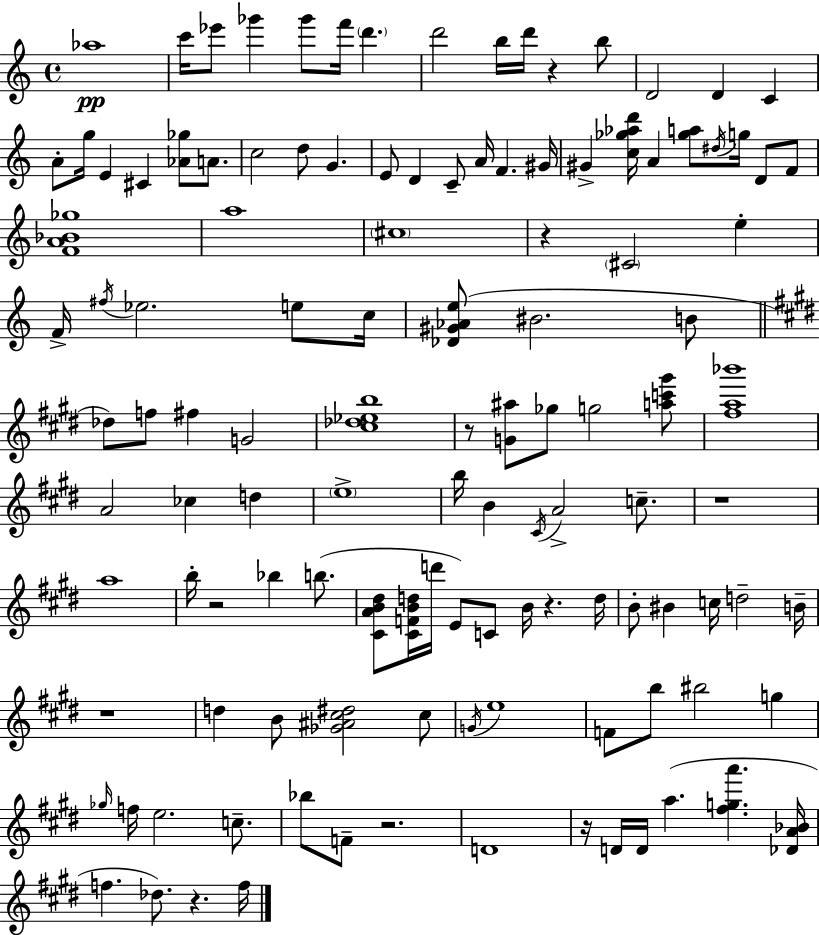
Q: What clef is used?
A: treble